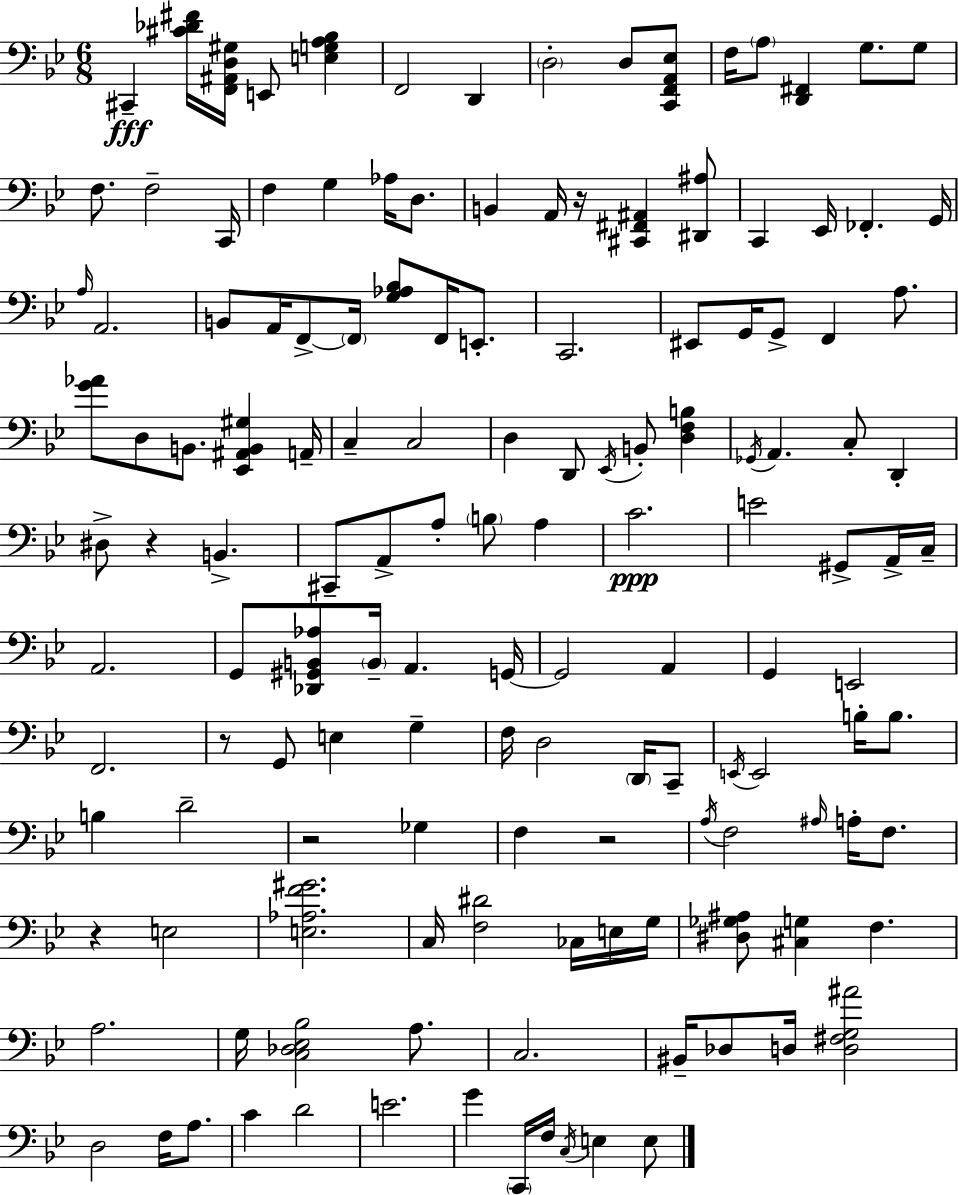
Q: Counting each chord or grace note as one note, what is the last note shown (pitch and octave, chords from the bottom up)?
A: E3